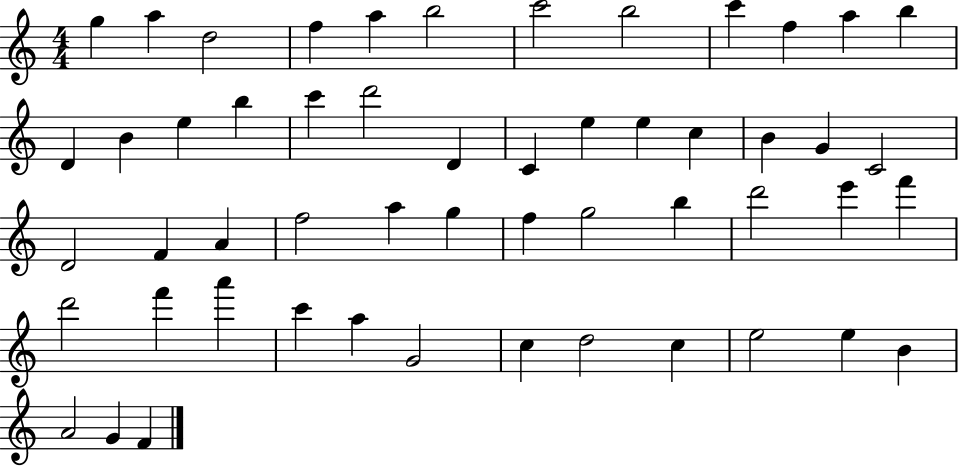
{
  \clef treble
  \numericTimeSignature
  \time 4/4
  \key c \major
  g''4 a''4 d''2 | f''4 a''4 b''2 | c'''2 b''2 | c'''4 f''4 a''4 b''4 | \break d'4 b'4 e''4 b''4 | c'''4 d'''2 d'4 | c'4 e''4 e''4 c''4 | b'4 g'4 c'2 | \break d'2 f'4 a'4 | f''2 a''4 g''4 | f''4 g''2 b''4 | d'''2 e'''4 f'''4 | \break d'''2 f'''4 a'''4 | c'''4 a''4 g'2 | c''4 d''2 c''4 | e''2 e''4 b'4 | \break a'2 g'4 f'4 | \bar "|."
}